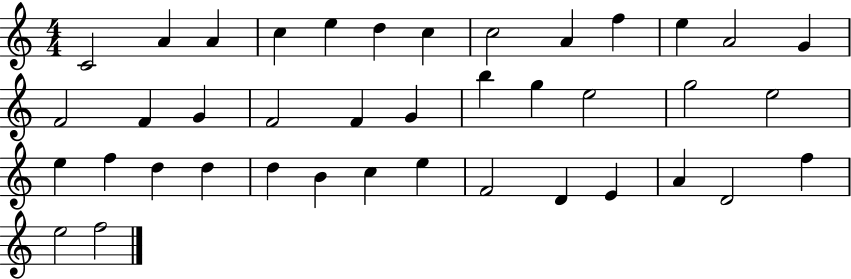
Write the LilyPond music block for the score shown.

{
  \clef treble
  \numericTimeSignature
  \time 4/4
  \key c \major
  c'2 a'4 a'4 | c''4 e''4 d''4 c''4 | c''2 a'4 f''4 | e''4 a'2 g'4 | \break f'2 f'4 g'4 | f'2 f'4 g'4 | b''4 g''4 e''2 | g''2 e''2 | \break e''4 f''4 d''4 d''4 | d''4 b'4 c''4 e''4 | f'2 d'4 e'4 | a'4 d'2 f''4 | \break e''2 f''2 | \bar "|."
}